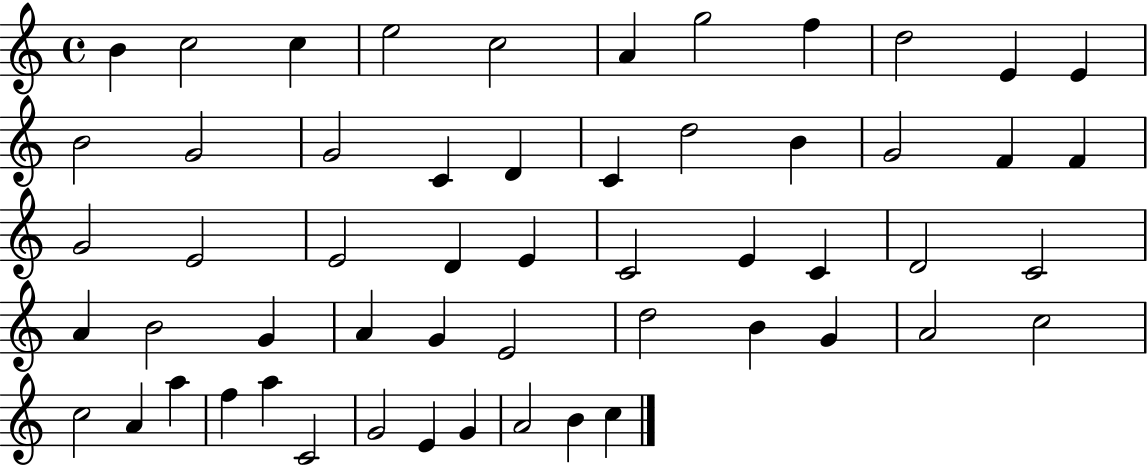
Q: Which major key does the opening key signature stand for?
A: C major